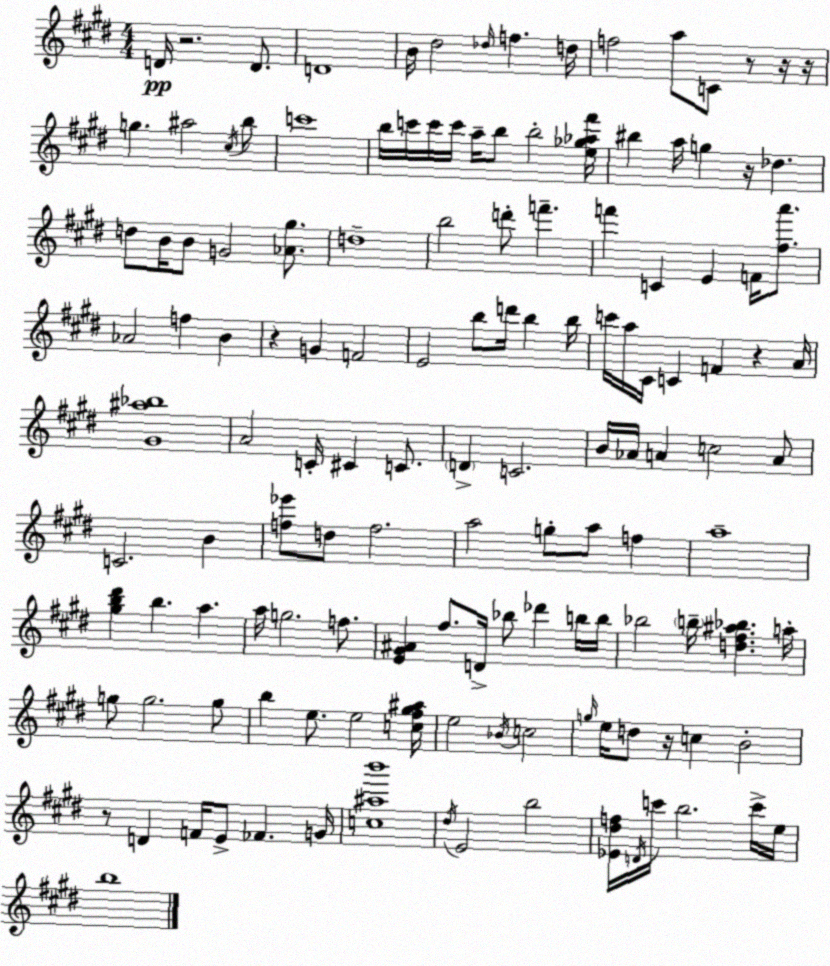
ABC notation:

X:1
T:
M:4/4
L:1/8
K:E
!pp!=D/2 z6 =D3/2 | =D8 | B/2 d4 {_d/2} =f3 =d/2 | =f4 a =C z z/2 z/2 |
=g3 ^a4 {/c/2} b | =c'8 | b/2 =c'/2 =c'/2 =c'/2 !tenuto!a/2 b .b4 [e_g_af']/2 | ^b2 a/2 =g2 z/2 _d3 |
=d B/2 B =G4 [_A^g]3/2 | !tenuto!=d8 | b4 .=d' !tenuto!=f'3 | =f'2 =C2 E2 =F/2 [^fa']3/2 |
_A4 =f2 B2 | z2 =G2 =F4 | E4 b =d'/2 b2 b/2 | =c'/2 a/2 ^C/2 =C2 =F2 z2 A/2 |
[G^a_b]8 | A4 .=C/2 ^C2 =C3/2 | !accent!=D2 =C6 | B/2 _A/2 =A2 =c4 =A |
=C6 B2 | [=f_e'] =d =f6 | a4 .=g a =f2 | !tenuto!a8 |
[gbd']2 b3 a3 | a/2 =g6 =f3/2 | [EG^A]2 f3/2 !accent!=D/2 _b _d'2 =b/2 =b/2 | _b4 !tenuto!=b/2 [=df^a_b]3 .=a/2 |
=g =g6 =g | b2 e3/2 e4 [=cfg^a]/2 | e4 {/_B/2} =c4 | {=g/2} e/2 =d z/2 =c2 .B4 |
z =D2 =F/2 !accent!E _F3 =G/2 | [=c^ab']8 | {/d/2} E4 b4 | [_Ed=f]/2 {/=D/2} =c'/2 b6 !accent!=c'/2 =e/2 |
b8 |]